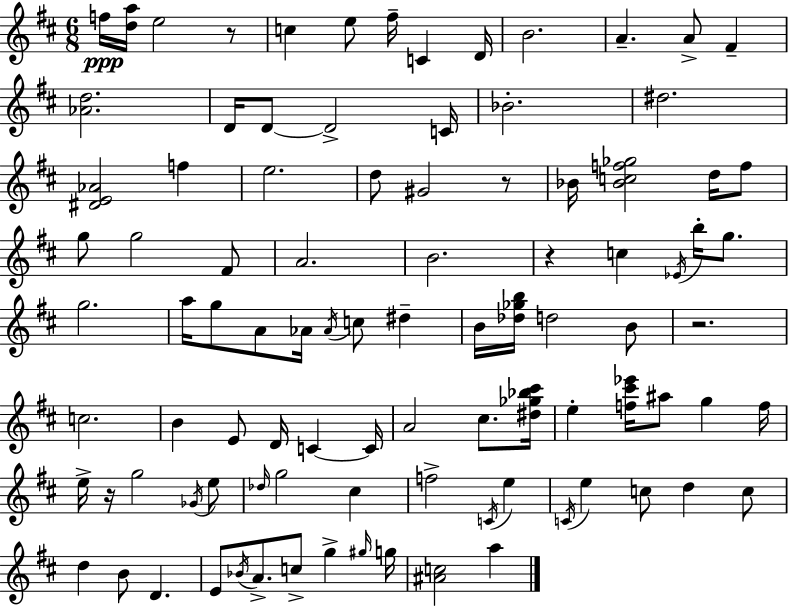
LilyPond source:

{
  \clef treble
  \numericTimeSignature
  \time 6/8
  \key d \major
  f''16\ppp <d'' a''>16 e''2 r8 | c''4 e''8 fis''16-- c'4 d'16 | b'2. | a'4.-- a'8-> fis'4-- | \break <aes' d''>2. | d'16 d'8~ d'2-> c'16 | bes'2.-. | dis''2. | \break <dis' e' aes'>2 f''4 | e''2. | d''8 gis'2 r8 | bes'16 <bes' c'' f'' ges''>2 d''16 f''8 | \break g''8 g''2 fis'8 | a'2. | b'2. | r4 c''4 \acciaccatura { ees'16 } b''16-. g''8. | \break g''2. | a''16 g''8 a'8 aes'16 \acciaccatura { aes'16 } c''8 dis''4-- | b'16 <des'' ges'' b''>16 d''2 b'8 | r2. | \break c''2. | b'4 e'8 d'16 c'4~ c'16 | a'2 cis''8. <dis'' ges'' bes'' cis'''>16 | e''4-. <f'' cis''' ees'''>16 ais''8 g''4 f''16 | \break e''16-> r16 g''2 \acciaccatura { ges'16 } e''8 | \grace { des''16 } g''2 cis''4 | f''2-> \acciaccatura { c'16 } e''4 | \acciaccatura { c'16 } e''4 c''8 d''4 c''8 | \break d''4 b'8 d'4. | e'8 \acciaccatura { bes'16 } a'8.-> c''8-> g''4-> \grace { gis''16 } g''16 | <ais' c''>2 a''4 | \bar "|."
}